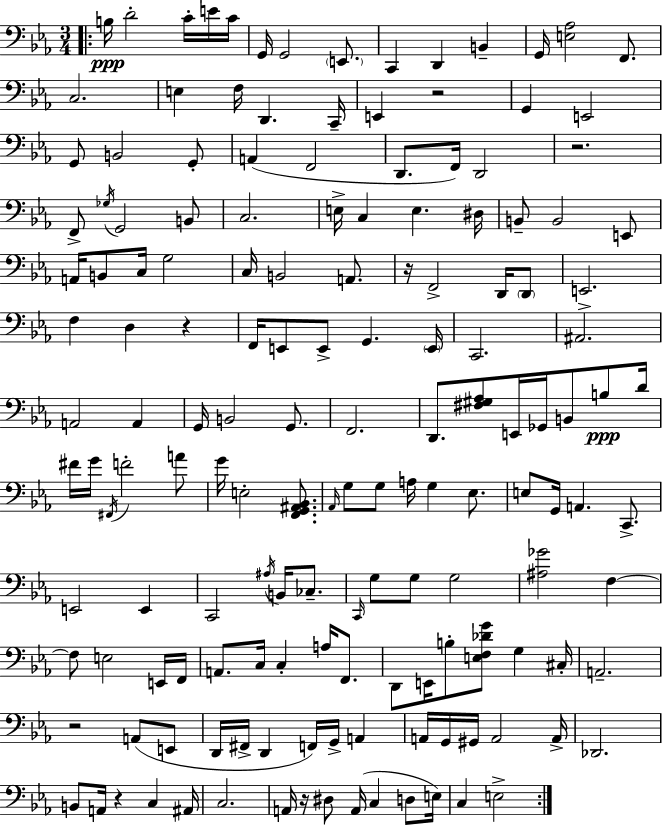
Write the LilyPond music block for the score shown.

{
  \clef bass
  \numericTimeSignature
  \time 3/4
  \key c \minor
  \repeat volta 2 { \bar ".|:" b16\ppp d'2-. c'16-. e'16 c'16 | g,16 g,2 \parenthesize e,8. | c,4 d,4 b,4-- | g,16 <e aes>2 f,8. | \break c2. | e4 f16 d,4. c,16-- | e,4 r2 | g,4 e,2 | \break g,8 b,2 g,8-. | a,4( f,2 | d,8. f,16) d,2 | r2. | \break f,8-> \acciaccatura { ges16 } g,2 b,8 | c2. | e16-> c4 e4. dis16 | b,8-- b,2 e,8 | \break a,16 b,8 c16 g2 | c16 b,2 a,8. | r16 f,2-> d,16 \parenthesize d,8 | e,2.-> | \break f4 d4 r4 | f,16 e,8 e,8-> g,4. \parenthesize e,16 | c,2. | ais,2. | \break a,2 a,4 | g,16 b,2 g,8. | f,2. | d,8. <fis gis aes>8 e,16 ges,16 b,8 b8\ppp d'16 | \break fis'16 g'16 \acciaccatura { fis,16 } f'2-. a'8 | g'16 e2-. <f, g, ais, bes,>8. | \grace { aes,16 } g8 g8 a16 g4 ees8. | e8 g,16 a,4. c,8.-> | \break e,2 e,4 | c,2 \acciaccatura { ais16 } b,16 ces8.-- | \grace { c,16 } g8 g8 g2 | <ais ges'>2 f4~ | \break f8 e2 e,16 f,16 | a,8. c16 c4-. a16 f,8. | d,8 e,16 b8-. <e f des' g'>8 g4 cis16-. | a,2.-- | \break r2 a,8( e,8 | d,16 fis,16-> d,4 f,16) g,16-> a,4 | a,16 g,16 gis,16 a,2 a,16-> | des,2. | \break b,8 a,16 r4 c4 ais,16 | c2. | a,16 r16 dis8 a,16( c4 d8 e16) | c4 e2-> | \break }
}